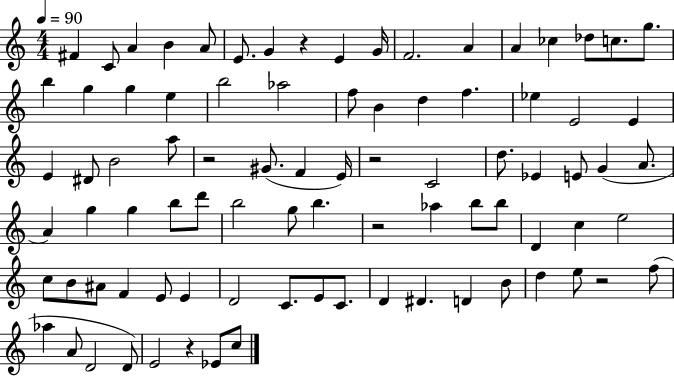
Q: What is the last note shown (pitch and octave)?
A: C5